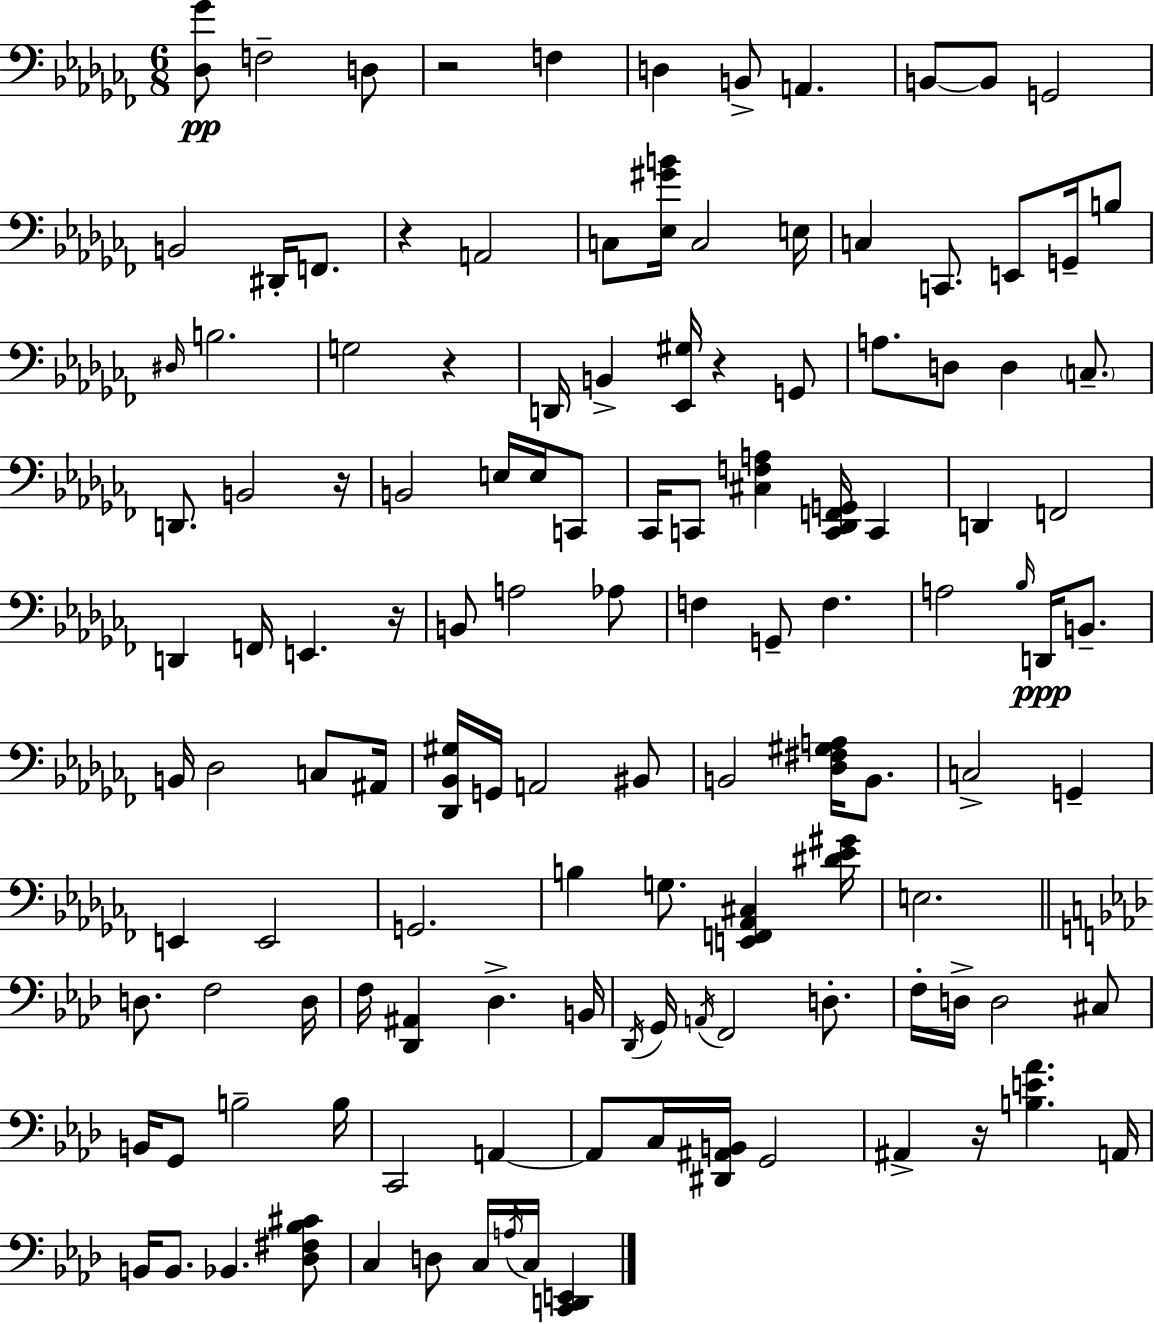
[Db3,Gb4]/e F3/h D3/e R/h F3/q D3/q B2/e A2/q. B2/e B2/e G2/h B2/h D#2/s F2/e. R/q A2/h C3/e [Eb3,G#4,B4]/s C3/h E3/s C3/q C2/e. E2/e G2/s B3/e {D#3/s} B3/h. G3/h R/q D2/s B2/q [Eb2,G#3]/s R/q G2/e A3/e. D3/e D3/q C3/e. D2/e. B2/h R/s B2/h E3/s E3/s C2/e Cb2/s C2/e [C#3,F3,A3]/q [C2,Db2,F2,G2]/s C2/q D2/q F2/h D2/q F2/s E2/q. R/s B2/e A3/h Ab3/e F3/q G2/e F3/q. A3/h {Bb3/s} D2/s B2/e. B2/s Db3/h C3/e A#2/s [Db2,Bb2,G#3]/s G2/s A2/h B#2/e B2/h [Db3,F#3,G#3,A3]/s B2/e. C3/h G2/q E2/q E2/h G2/h. B3/q G3/e. [E2,F2,Ab2,C#3]/q [D#4,Eb4,G#4]/s E3/h. D3/e. F3/h D3/s F3/s [Db2,A#2]/q Db3/q. B2/s {Db2/s} G2/s {A2/s} F2/h D3/e. F3/s D3/s D3/h C#3/e B2/s G2/e B3/h B3/s C2/h A2/q A2/e C3/s [D#2,A#2,B2]/s G2/h A#2/q R/s [B3,E4,Ab4]/q. A2/s B2/s B2/e. Bb2/q. [Db3,F#3,Bb3,C#4]/e C3/q D3/e C3/s {A3/s} C3/s [C2,D2,E2]/q